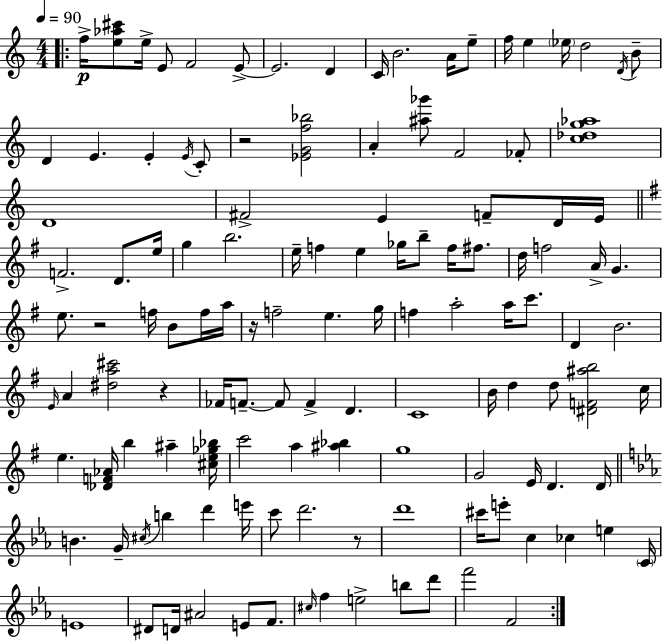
F5/s [E5,Ab5,C#6]/e E5/s E4/e F4/h E4/e E4/h. D4/q C4/s B4/h. A4/s E5/e F5/s E5/q Eb5/s D5/h {D4/s} B4/e D4/q E4/q. E4/q {E4/s} C4/e R/h [Eb4,G4,F5,Bb5]/h A4/q [A#5,Gb6]/e F4/h Fb4/e [C5,Db5,G5,Ab5]/w D4/w F#4/h E4/q F4/e D4/s E4/s F4/h. D4/e. E5/s G5/q B5/h. E5/s F5/q E5/q Gb5/s B5/e F5/s F#5/e. D5/s F5/h A4/s G4/q. E5/e. R/h F5/s B4/e F5/s A5/s R/s F5/h E5/q. G5/s F5/q A5/h A5/s C6/e. D4/q B4/h. {E4/s} A4/q [D#5,A5,C#6]/h R/q Fb4/s F4/e. F4/e F4/q D4/q. C4/w B4/s D5/q D5/e [D#4,F4,A#5,B5]/h C5/s E5/q. [Db4,F4,Ab4]/s B5/q A#5/q [C#5,E5,Gb5,Bb5]/s C6/h A5/q [A#5,Bb5]/q G5/w G4/h E4/s D4/q. D4/s B4/q. G4/s {C#5/s} B5/q D6/q E6/s C6/e D6/h. R/e D6/w C#6/s E6/e C5/q Cb5/q E5/q C4/s E4/w D#4/e D4/s A#4/h E4/e F4/e. {C#5/s} F5/q E5/h B5/e D6/e F6/h F4/h